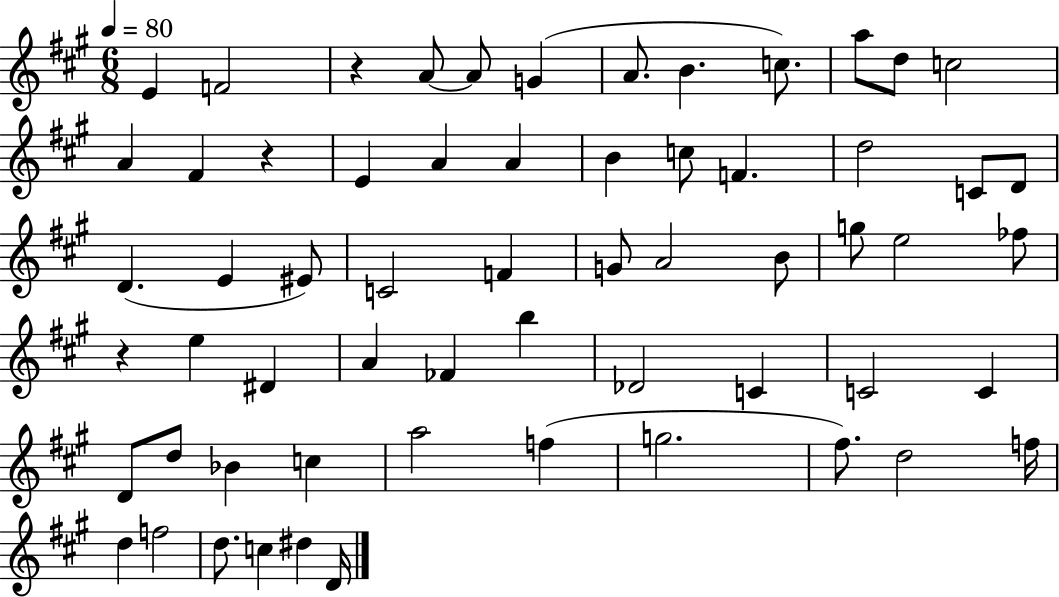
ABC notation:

X:1
T:
M:6/8
L:1/8
Q:1/4=80
K:A
E2 =F4 | z2 A- A (=G2 | A3/2 B3 =c3/2) | a d =c4 |
A2 F2 z2 | E2 A2 A2 | B2 =c =F3 | d4 =C D |
(D3 E2 ^E) | =C4 =F2 | =G A4 B | =g e4 _f |
z2 e2 ^D2 | A2 _F2 b2 | _D4 =C2 | =C4 =C2 |
D d _B2 =c2 | a4 (=f2 | =g6 | f3/2) d4 =f/2 |
d2 =f4 | d3/2 =c2 ^d2 =D/2 |]